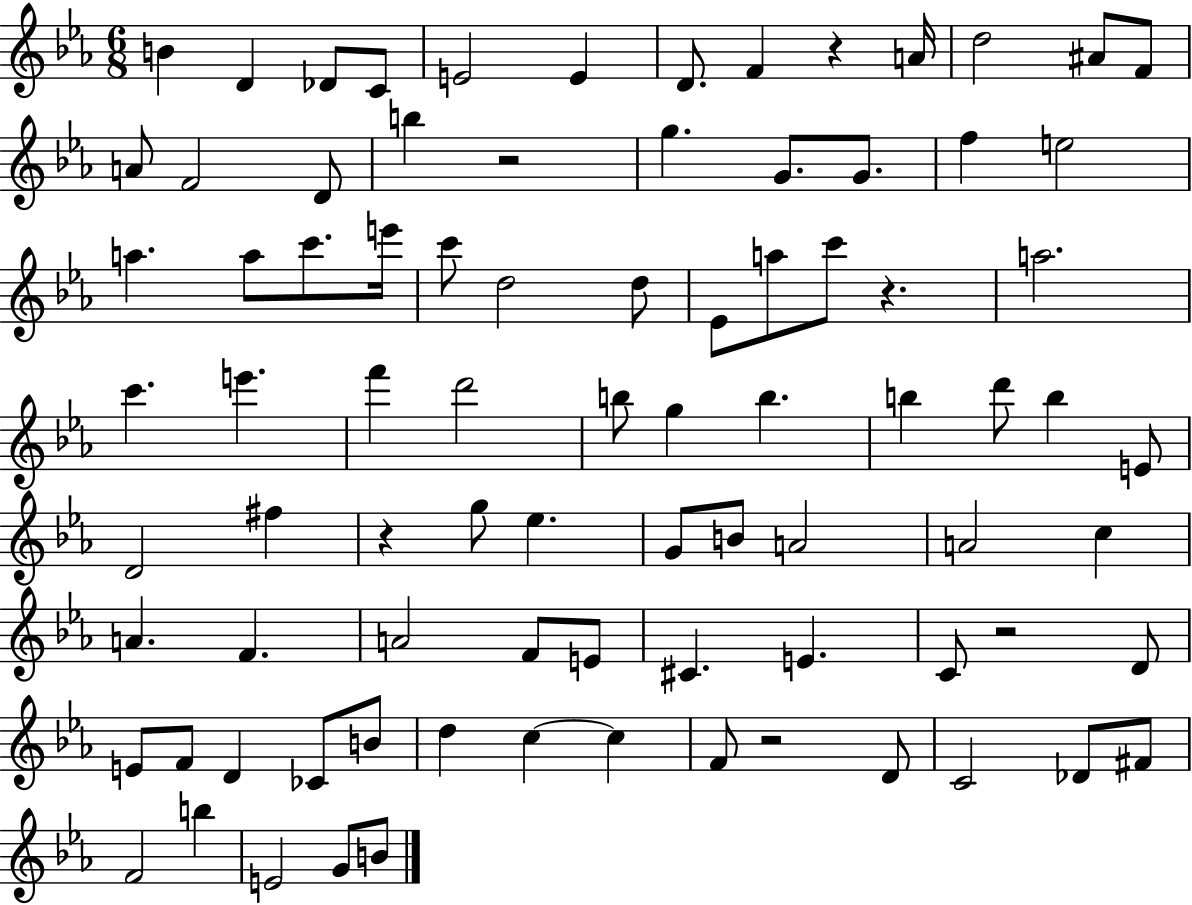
X:1
T:
M:6/8
L:1/8
K:Eb
=B2 D2 _D C | =E4 =E2 | D3/2 F2 z2 =A/2 | d4 ^A F |
=A F4 D | =b2 z4 | g3 G3/2 G3/2 | f2 =e4 |
=a3 =a c'3/2 =e'/2 | c' d4 d | E =a c' z3 | =a6 |
c'3 =e'3 | f'2 d'4 | =b g2 =b3 | =b2 d' =b2 =E |
D4 ^f2 | z2 g e3 | G =B =A4 | =A4 c2 |
=A3 F3 | =A4 F =E | ^C3 =E3 | C z4 D |
=E F D2 _C =B | d2 c2- c2 | F z4 D | C4 _D ^F |
F4 =b2 | =E4 G =B |]